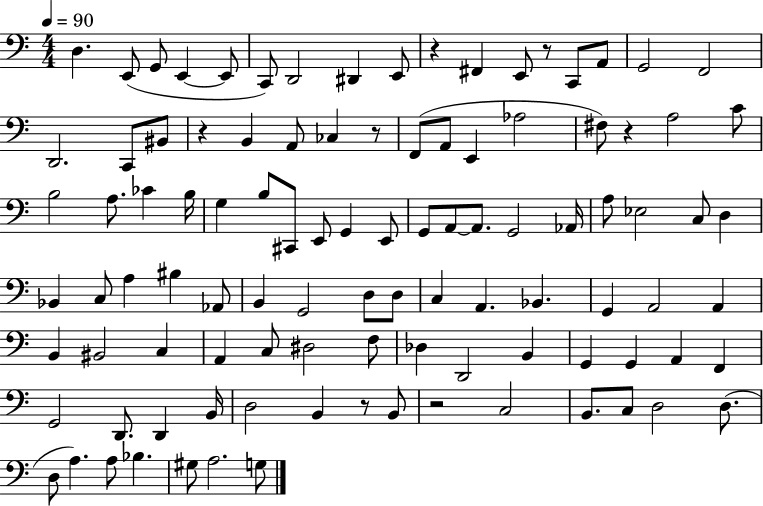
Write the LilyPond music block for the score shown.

{
  \clef bass
  \numericTimeSignature
  \time 4/4
  \key c \major
  \tempo 4 = 90
  d4. e,8( g,8 e,4~ e,8 | c,8) d,2 dis,4 e,8 | r4 fis,4 e,8 r8 c,8 a,8 | g,2 f,2 | \break d,2. c,8 bis,8 | r4 b,4 a,8 ces4 r8 | f,8( a,8 e,4 aes2 | fis8) r4 a2 c'8 | \break b2 a8. ces'4 b16 | g4 b8 cis,8 e,8 g,4 e,8 | g,8 a,8~ a,8. g,2 aes,16 | a8 ees2 c8 d4 | \break bes,4 c8 a4 bis4 aes,8 | b,4 g,2 d8 d8 | c4 a,4. bes,4. | g,4 a,2 a,4 | \break b,4 bis,2 c4 | a,4 c8 dis2 f8 | des4 d,2 b,4 | g,4 g,4 a,4 f,4 | \break g,2 d,8. d,4 b,16 | d2 b,4 r8 b,8 | r2 c2 | b,8. c8 d2 d8.( | \break d8 a4.) a8 bes4. | gis8 a2. g8 | \bar "|."
}